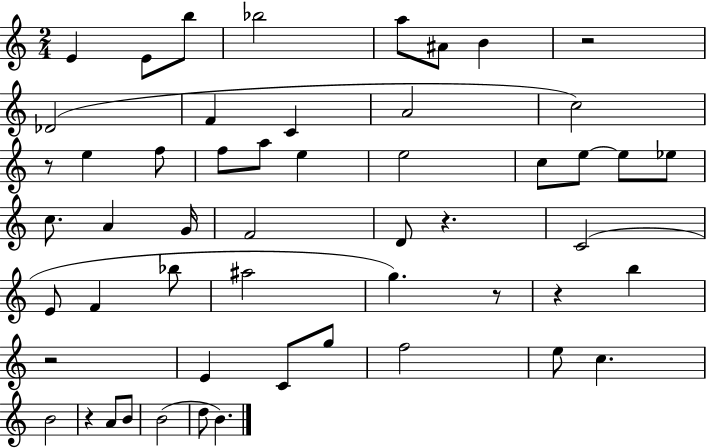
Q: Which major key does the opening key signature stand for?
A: C major